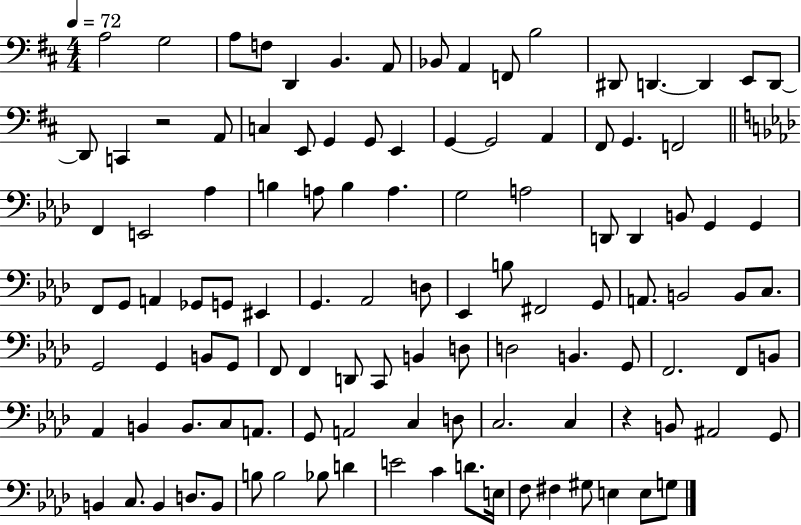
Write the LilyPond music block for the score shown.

{
  \clef bass
  \numericTimeSignature
  \time 4/4
  \key d \major
  \tempo 4 = 72
  a2 g2 | a8 f8 d,4 b,4. a,8 | bes,8 a,4 f,8 b2 | dis,8 d,4.~ d,4 e,8 d,8~ | \break d,8 c,4 r2 a,8 | c4 e,8 g,4 g,8 e,4 | g,4~ g,2 a,4 | fis,8 g,4. f,2 | \break \bar "||" \break \key aes \major f,4 e,2 aes4 | b4 a8 b4 a4. | g2 a2 | d,8 d,4 b,8 g,4 g,4 | \break f,8 g,8 a,4 ges,8 g,8 eis,4 | g,4. aes,2 d8 | ees,4 b8 fis,2 g,8 | a,8. b,2 b,8 c8. | \break g,2 g,4 b,8 g,8 | f,8 f,4 d,8 c,8 b,4 d8 | d2 b,4. g,8 | f,2. f,8 b,8 | \break aes,4 b,4 b,8. c8 a,8. | g,8 a,2 c4 d8 | c2. c4 | r4 b,8 ais,2 g,8 | \break b,4 c8. b,4 d8. b,8 | b8 b2 bes8 d'4 | e'2 c'4 d'8. e16 | f8 fis4 gis8 e4 e8 g8 | \break \bar "|."
}